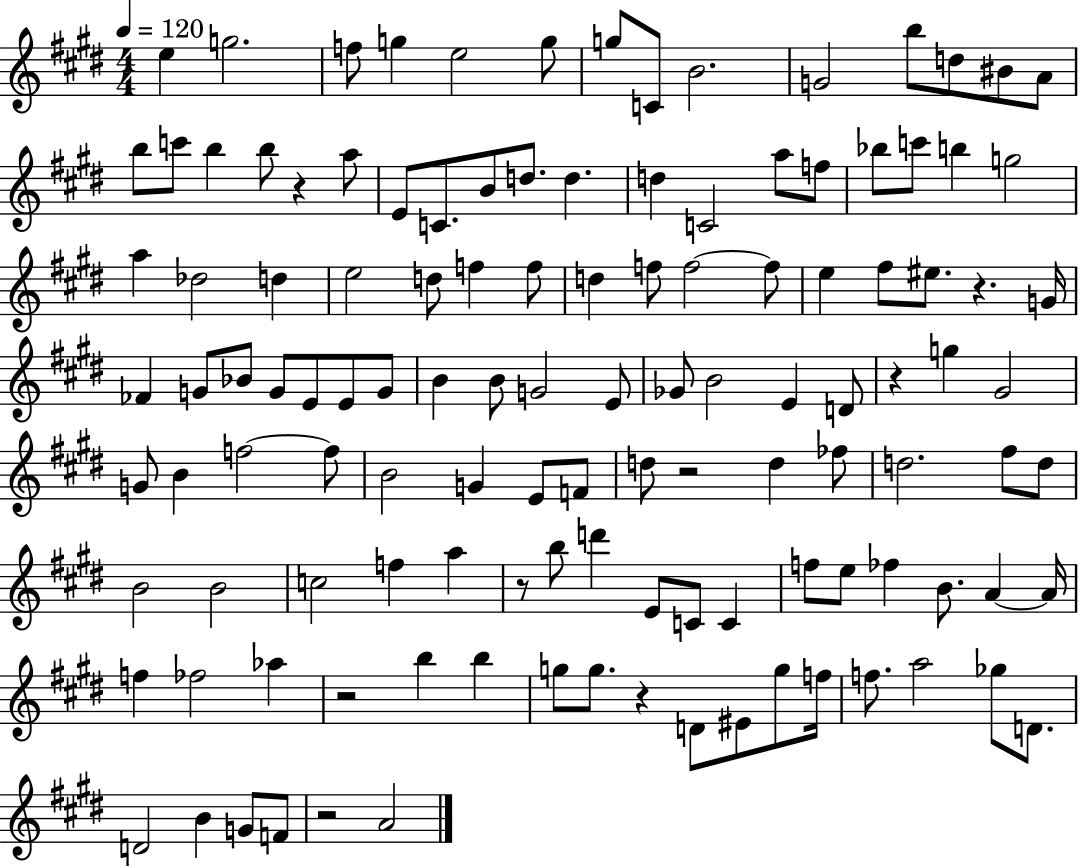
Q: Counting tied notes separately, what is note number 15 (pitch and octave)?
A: B5